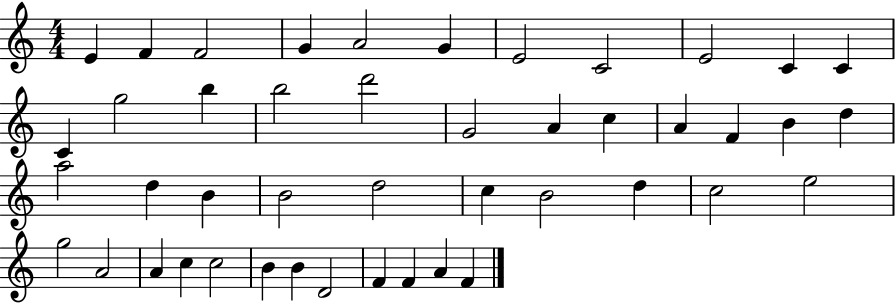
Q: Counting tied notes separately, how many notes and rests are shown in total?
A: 45